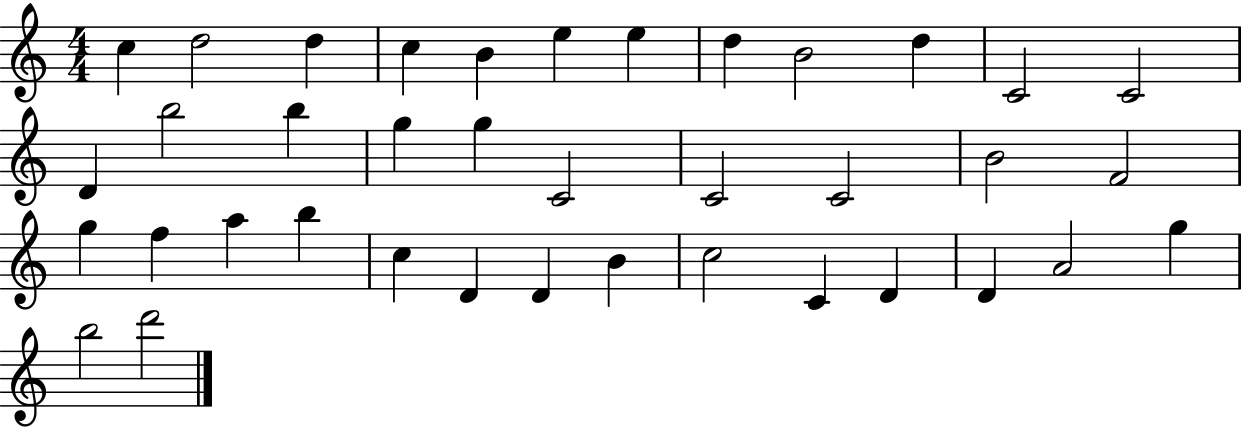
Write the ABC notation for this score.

X:1
T:
M:4/4
L:1/8
K:C
c2 d4 d2 | c2 B2 e2 e2 | d2 B4 d2 | C4 C4 |
D2 b4 b2 | g2 g2 C4 | C4 C4 | B4 F4 |
g2 f2 a2 b2 | c2 D2 D2 B2 | c4 C2 D2 | D2 A4 g2 |
b4 d'4 |]